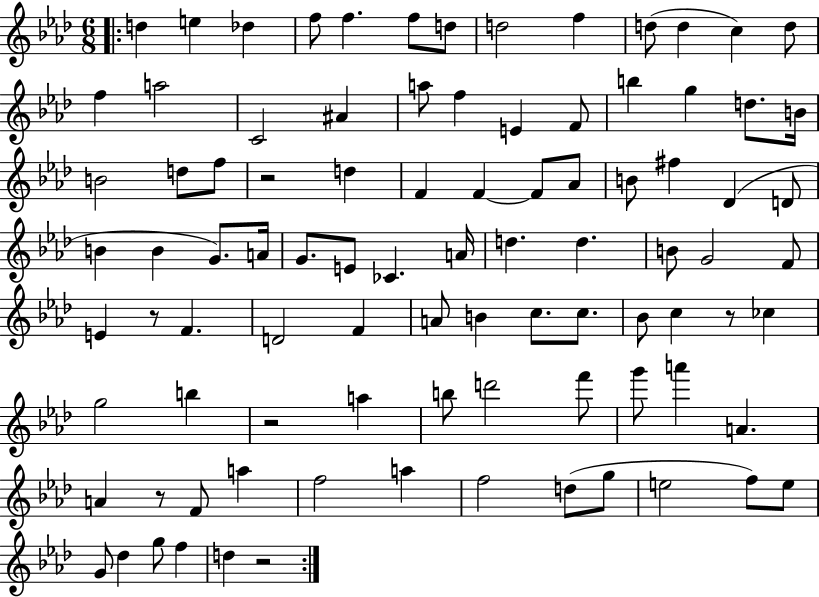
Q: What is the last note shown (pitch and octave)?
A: D5